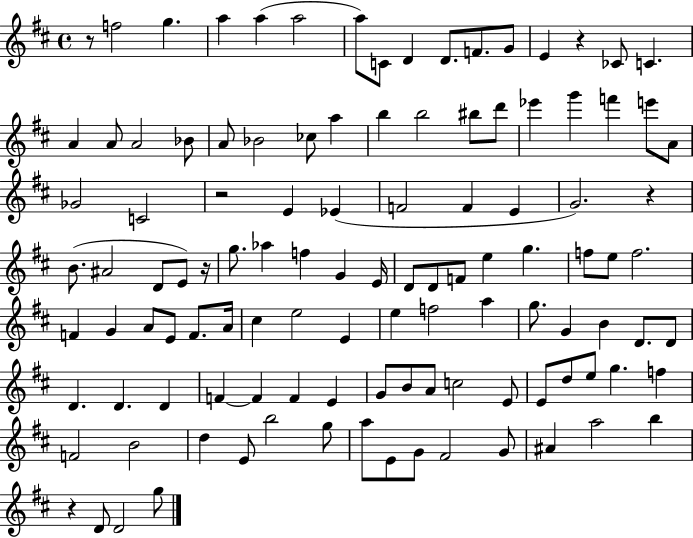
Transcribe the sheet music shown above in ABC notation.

X:1
T:
M:C
L:1/8
K:D
z =f4 g3 | a2 (a2 a4 | a) =C D2 D3/2 =F3/2 G | E2 z2 _C =C3 |
A2 A A4 _B | A _B4 _c a2 | b2 b4 ^b d' | _e'2 g'2 =f'2 =e' A |
_G4 =C4 | z4 E2 (_E2 | =F4 =F2 E2 | G6) z2 |
(B3/2 ^A4 D E) z/2 | g3/2 _a2 =f2 G2 E/2 | D D =F e2 g3 | =f e =f6 |
=F2 G2 A E =F3/2 A/2 | c2 e4 E2 | e2 =f4 a2 | g3/2 G2 B2 D3/2 D |
D3 D3 D2 | =F2- =F2 =F2 E2 | G B A =c4 E | E d e g3 =f2 |
=F4 B4 | d2 E b4 g | a E G F4 G | ^A2 =a4 b2 |
z2 D D4 g |]